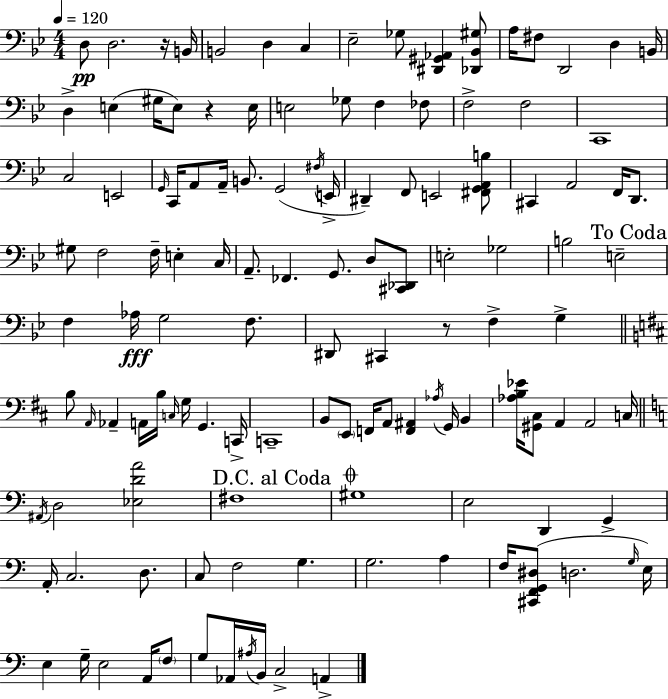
D3/e D3/h. R/s B2/s B2/h D3/q C3/q Eb3/h Gb3/e [D#2,G#2,Ab2]/q [Db2,Bb2,G#3]/e A3/s F#3/e D2/h D3/q B2/s D3/q E3/q G#3/s E3/e R/q E3/s E3/h Gb3/e F3/q Fb3/e F3/h F3/h C2/w C3/h E2/h {G2/s} C2/s A2/e A2/s B2/e. G2/h {F#3/s} E2/s D#2/q F2/e E2/h [F#2,G2,A2,B3]/e C#2/q A2/h F2/s D2/e. G#3/e F3/h F3/s E3/q C3/s A2/e. Fb2/q. G2/e. D3/e [C#2,Db2]/e E3/h Gb3/h B3/h E3/h F3/q Ab3/s G3/h F3/e. D#2/e C#2/q R/e F3/q G3/q B3/e {A2/s} Ab2/q A2/s B3/s {C3/s} G3/s G2/q. C2/s C2/w B2/e E2/e F2/s A2/e [F2,A#2]/q {Ab3/s} G2/s B2/q [Ab3,B3,Eb4]/s [G#2,C#3]/e A2/q A2/h C3/s {A#2/s} D3/h [Eb3,D4,A4]/h F#3/w G#3/w E3/h D2/q G2/q A2/s C3/h. D3/e. C3/e F3/h G3/q. G3/h. A3/q F3/s [C#2,F2,G2,D#3]/e D3/h. {G3/s} E3/s E3/q G3/s E3/h A2/s F3/e G3/e Ab2/s {A#3/s} B2/s C3/h A2/q